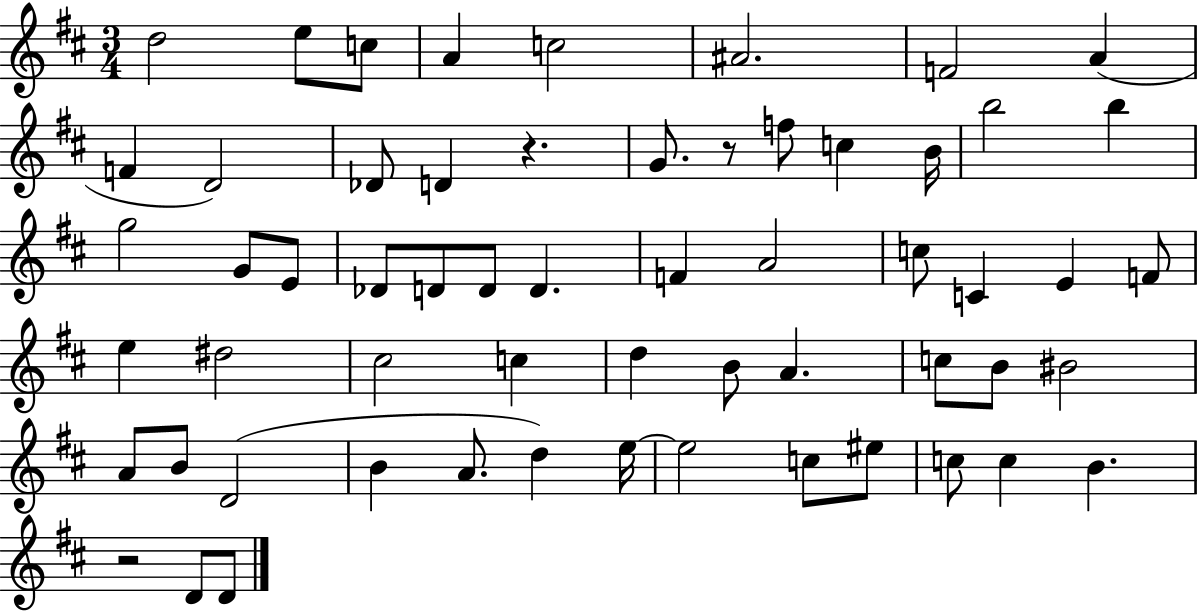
X:1
T:
M:3/4
L:1/8
K:D
d4 e =c | A2 =c4 | ^A6 | =F4 (A2 |
=F2 D4) | _D =D2 z3 | G3/2 z =f =c2 B/2 | b4 b2 |
g4 G E | _D =D =D =D3 | =F2 A4 | =c =C2 E2 =F |
e2 ^d4 | c4 =c2 | d2 B A3 | =c B ^B4 |
A B (D4 | B2 A3/2 d2) e/2- | e4 =c ^e | =c =c2 B3 |
z4 D D |]